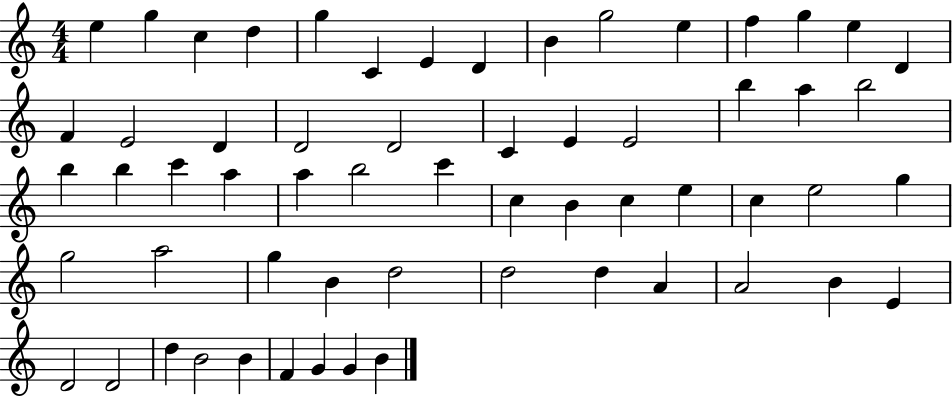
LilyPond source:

{
  \clef treble
  \numericTimeSignature
  \time 4/4
  \key c \major
  e''4 g''4 c''4 d''4 | g''4 c'4 e'4 d'4 | b'4 g''2 e''4 | f''4 g''4 e''4 d'4 | \break f'4 e'2 d'4 | d'2 d'2 | c'4 e'4 e'2 | b''4 a''4 b''2 | \break b''4 b''4 c'''4 a''4 | a''4 b''2 c'''4 | c''4 b'4 c''4 e''4 | c''4 e''2 g''4 | \break g''2 a''2 | g''4 b'4 d''2 | d''2 d''4 a'4 | a'2 b'4 e'4 | \break d'2 d'2 | d''4 b'2 b'4 | f'4 g'4 g'4 b'4 | \bar "|."
}